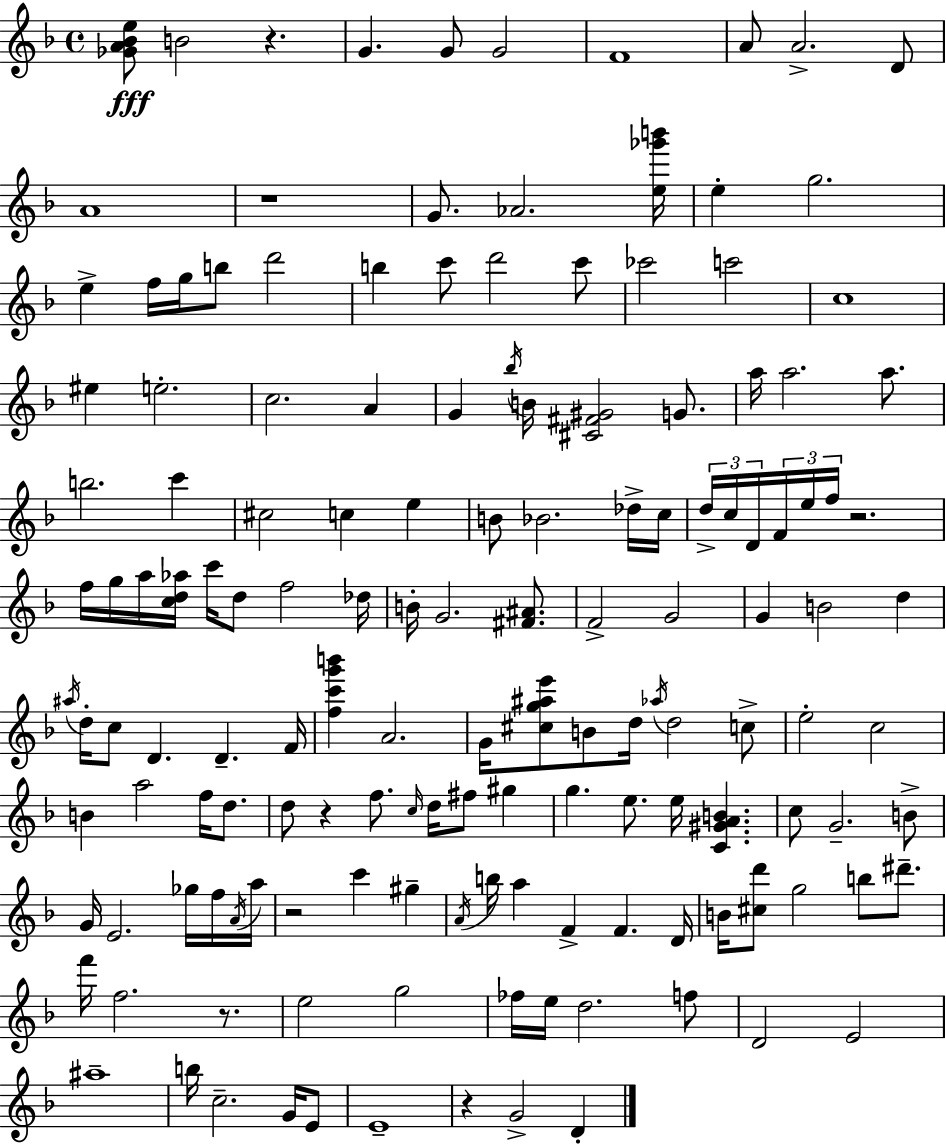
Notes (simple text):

[Gb4,A4,Bb4,E5]/e B4/h R/q. G4/q. G4/e G4/h F4/w A4/e A4/h. D4/e A4/w R/w G4/e. Ab4/h. [E5,Gb6,B6]/s E5/q G5/h. E5/q F5/s G5/s B5/e D6/h B5/q C6/e D6/h C6/e Cb6/h C6/h C5/w E#5/q E5/h. C5/h. A4/q G4/q {Bb5/s} B4/s [C#4,F#4,G#4]/h G4/e. A5/s A5/h. A5/e. B5/h. C6/q C#5/h C5/q E5/q B4/e Bb4/h. Db5/s C5/s 3(D5/s C5/s D4/s) 3(F4/s E5/s F5/s) R/h. F5/s G5/s A5/s [C5,D5,Ab5]/s C6/s D5/e F5/h Db5/s B4/s G4/h. [F#4,A#4]/e. F4/h G4/h G4/q B4/h D5/q {A#5/s} D5/s C5/e D4/q. D4/q. F4/s [F5,C6,G6,B6]/q A4/h. G4/s [C#5,G5,A#5,E6]/e B4/e D5/s {Ab5/s} D5/h C5/e E5/h C5/h B4/q A5/h F5/s D5/e. D5/e R/q F5/e. {C5/s} D5/s F#5/e G#5/q G5/q. E5/e. E5/s [C4,G#4,A4,B4]/q. C5/e G4/h. B4/e G4/s E4/h. Gb5/s F5/s {A4/s} A5/s R/h C6/q G#5/q {A4/s} B5/s A5/q F4/q F4/q. D4/s B4/s [C#5,D6]/e G5/h B5/e D#6/e. F6/s F5/h. R/e. E5/h G5/h Fb5/s E5/s D5/h. F5/e D4/h E4/h A#5/w B5/s C5/h. G4/s E4/e E4/w R/q G4/h D4/q